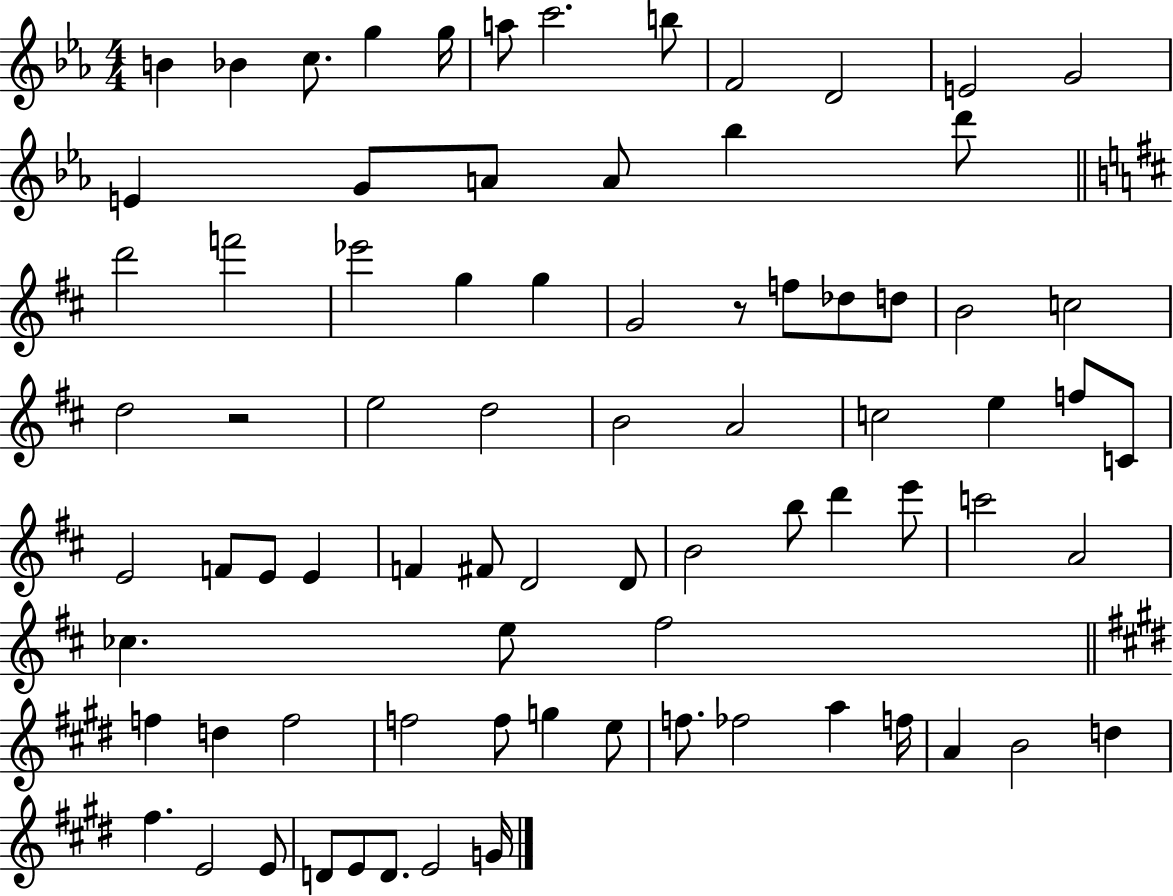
B4/q Bb4/q C5/e. G5/q G5/s A5/e C6/h. B5/e F4/h D4/h E4/h G4/h E4/q G4/e A4/e A4/e Bb5/q D6/e D6/h F6/h Eb6/h G5/q G5/q G4/h R/e F5/e Db5/e D5/e B4/h C5/h D5/h R/h E5/h D5/h B4/h A4/h C5/h E5/q F5/e C4/e E4/h F4/e E4/e E4/q F4/q F#4/e D4/h D4/e B4/h B5/e D6/q E6/e C6/h A4/h Cb5/q. E5/e F#5/h F5/q D5/q F5/h F5/h F5/e G5/q E5/e F5/e. Fb5/h A5/q F5/s A4/q B4/h D5/q F#5/q. E4/h E4/e D4/e E4/e D4/e. E4/h G4/s